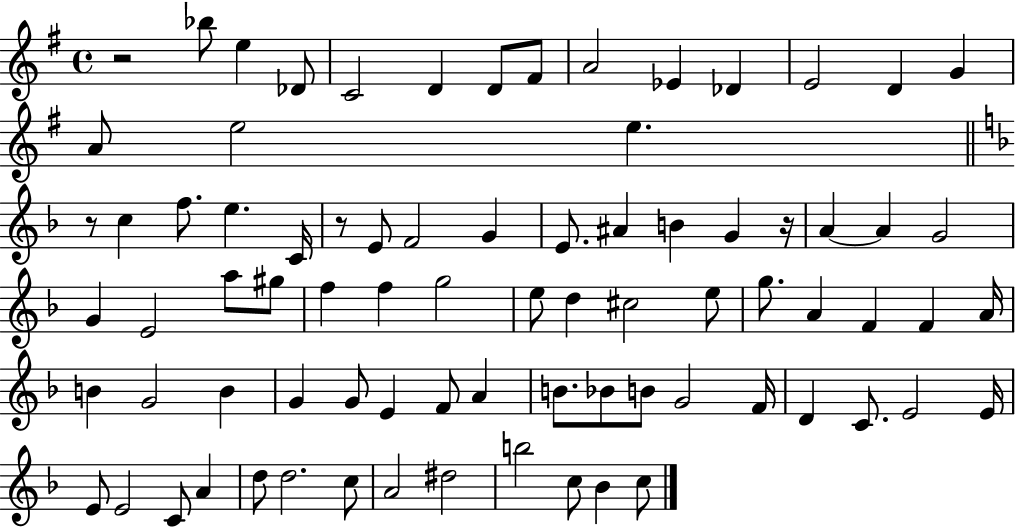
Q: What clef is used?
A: treble